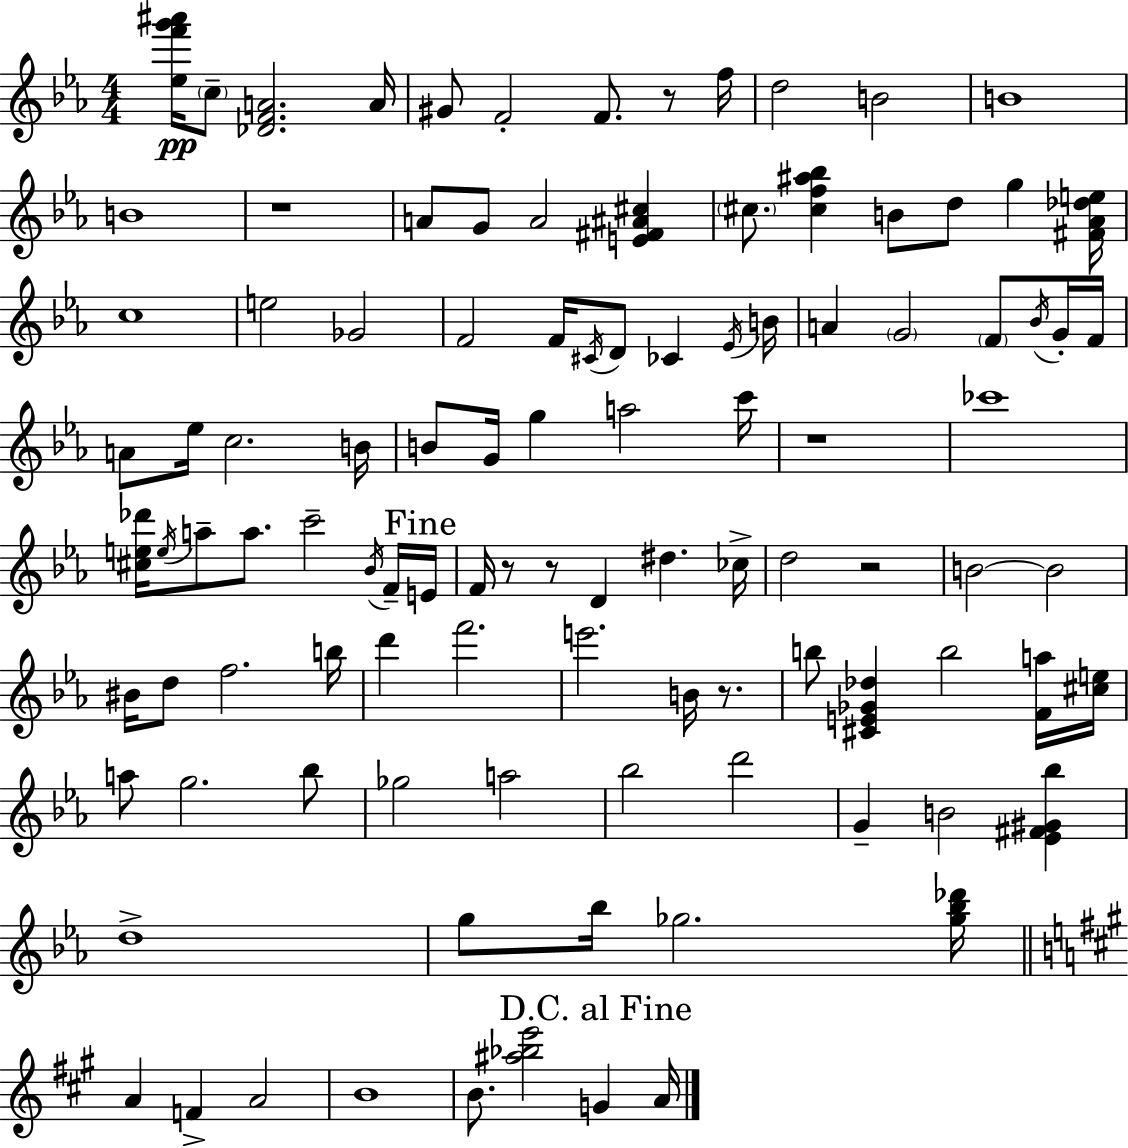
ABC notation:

X:1
T:
M:4/4
L:1/8
K:Cm
!pp![ef'g'^a']/2 !tenuto!c [_DF=A]6 =A/2 | ^G .F4 F3/2 z f/2 | d4 =B4 | =B8 |
=B8 | z8 | =A G =A4 [=E^F^A^c]2 | ^c3/2 [^cf^ab]2 =B d g2 [^F_A_d=e]/2 |
c8 | =e4 _G4 | F4 F/2 {/^C/2} D _C2 {/E/2} =B/2 | =A2 G4 F {/B/2} .G/2 F/2 |
=A e/2 c6 =B/2 | =B G/2 g2 =a4 c'/2 | z8 | _c'8 |
[^c=e_d']/2 {/=e/2} !tenuto!=a =a3/2 !tenuto!=c'4 {/B/2} !tenuto!F/2 =E/2 "^Fine"| F/2 z z D2 ^d3 !accent!_c/2 | d4 z4 | =B4- =B4 |
^B/2 d f6 =b/2 | d'2 f'6 | =e'6 =B/2 z3/2 | =b [^C=E_G_d]2 =b4 [F=a]/2 [^c=e]/2 |
=a g6 b | _g4 =a4 | b4 d'4 | !tenuto!G2 =B4 [E^F^G_b]2 |
!accent!d8 | g b/2 _g6 [_gb_d']/2 ||
K:A
A2 !accent!=F2 A4 | B8 | B3/2 [^a_be']4 =G2 =A/2 "^D.C. al Fine"|]